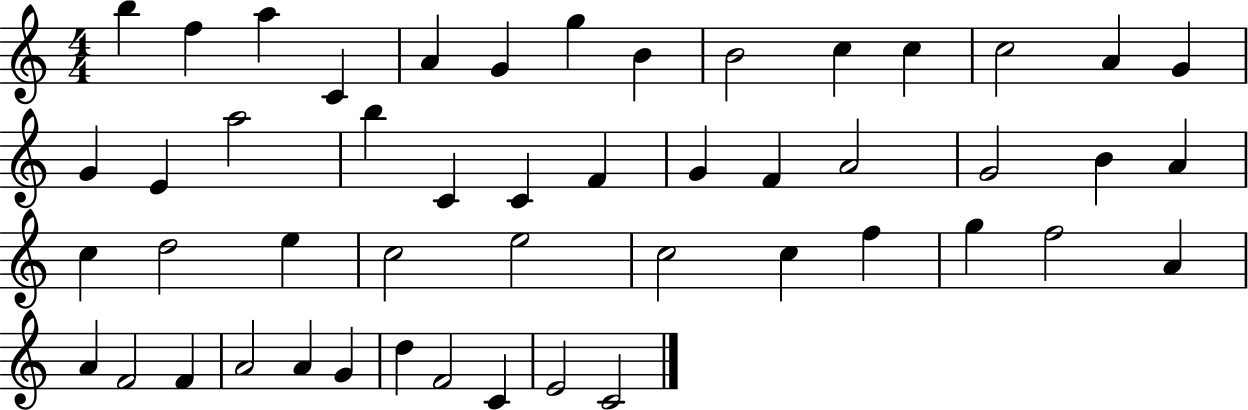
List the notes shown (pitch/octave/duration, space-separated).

B5/q F5/q A5/q C4/q A4/q G4/q G5/q B4/q B4/h C5/q C5/q C5/h A4/q G4/q G4/q E4/q A5/h B5/q C4/q C4/q F4/q G4/q F4/q A4/h G4/h B4/q A4/q C5/q D5/h E5/q C5/h E5/h C5/h C5/q F5/q G5/q F5/h A4/q A4/q F4/h F4/q A4/h A4/q G4/q D5/q F4/h C4/q E4/h C4/h